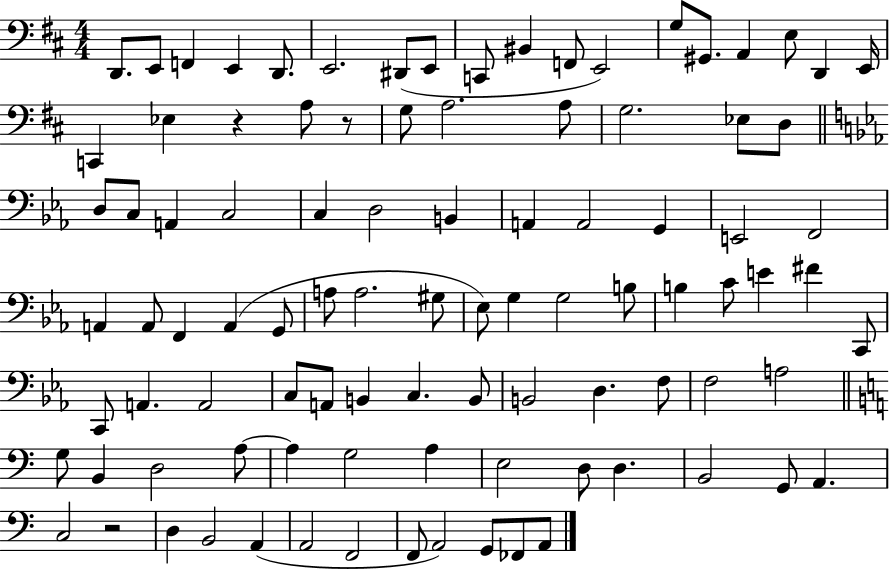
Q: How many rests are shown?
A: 3